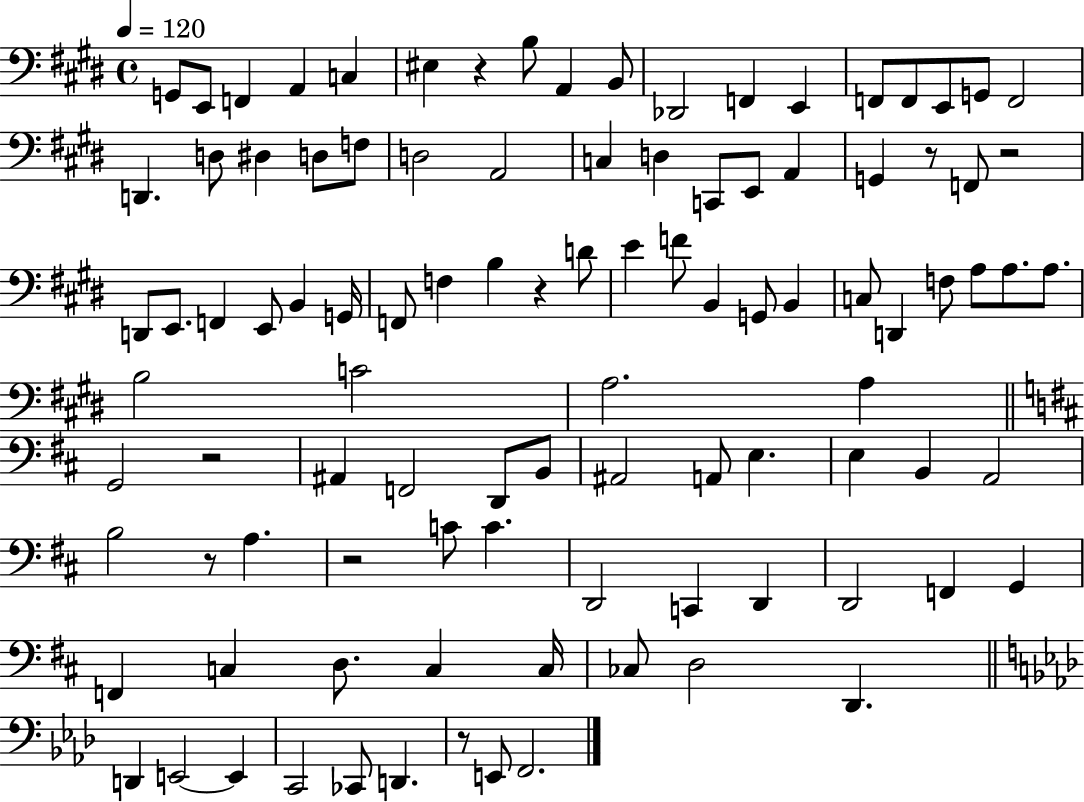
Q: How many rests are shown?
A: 8